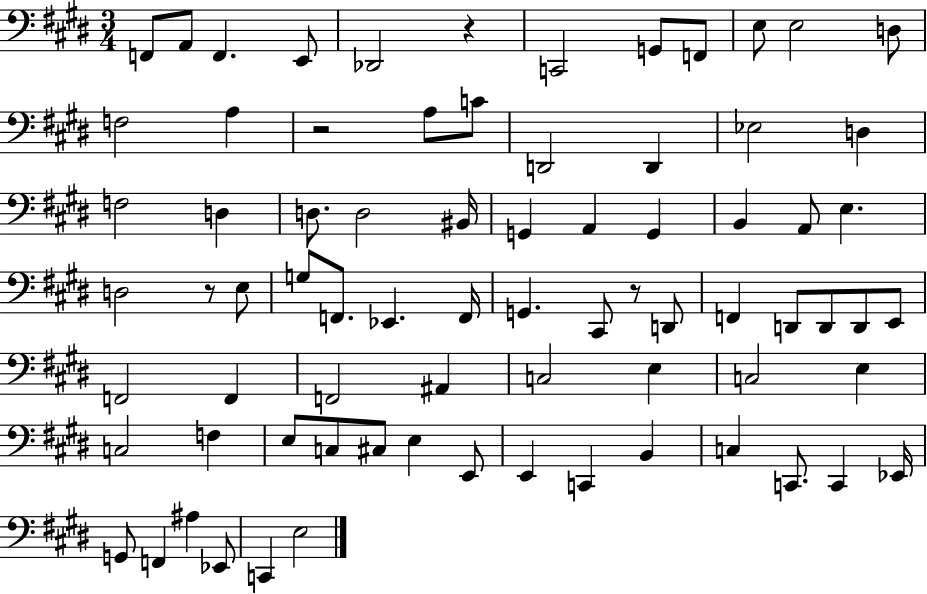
X:1
T:
M:3/4
L:1/8
K:E clef=bass
=F,, A,, =F,,3 E,, | _D,,4 z2 | =C,,4 =G,, =F,, | E, E,4 =D, |
=F,4 A,2 | z4 A, =C | =D,,4 =D,,2 | _E,4 =D,2 |
=F,4 =D,2 | =D,3/2 =D,4 ^B,,/2 | =G,,2 A,,2 =G,,2 | B,,2 A,, E,3 |
=D,4 z E, | =G, =F,,3/2 _E,,3 =F,,/2 | =G,,3 C,, z =D,, | =F,,2 =D,, =D,, =D,, E,, |
=F,,4 =F,,2 | =F,,4 ^A,,2 | =C,4 E,2 | =C,4 E,2 |
=C,4 =F,2 | E, =C, ^C, E,2 E,, | E,,2 =C,,2 B,,2 | =C,2 =C,,3/2 =C,,2 _E,,/2 |
=G,, =F,,2 ^A,2 _E,, | =C,,2 E,4 |]